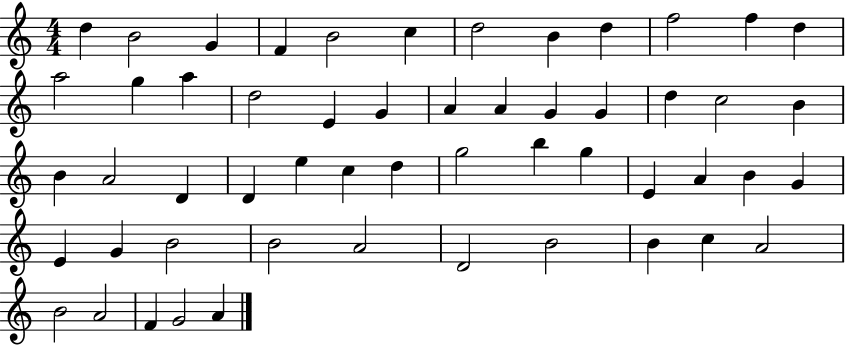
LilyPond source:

{
  \clef treble
  \numericTimeSignature
  \time 4/4
  \key c \major
  d''4 b'2 g'4 | f'4 b'2 c''4 | d''2 b'4 d''4 | f''2 f''4 d''4 | \break a''2 g''4 a''4 | d''2 e'4 g'4 | a'4 a'4 g'4 g'4 | d''4 c''2 b'4 | \break b'4 a'2 d'4 | d'4 e''4 c''4 d''4 | g''2 b''4 g''4 | e'4 a'4 b'4 g'4 | \break e'4 g'4 b'2 | b'2 a'2 | d'2 b'2 | b'4 c''4 a'2 | \break b'2 a'2 | f'4 g'2 a'4 | \bar "|."
}